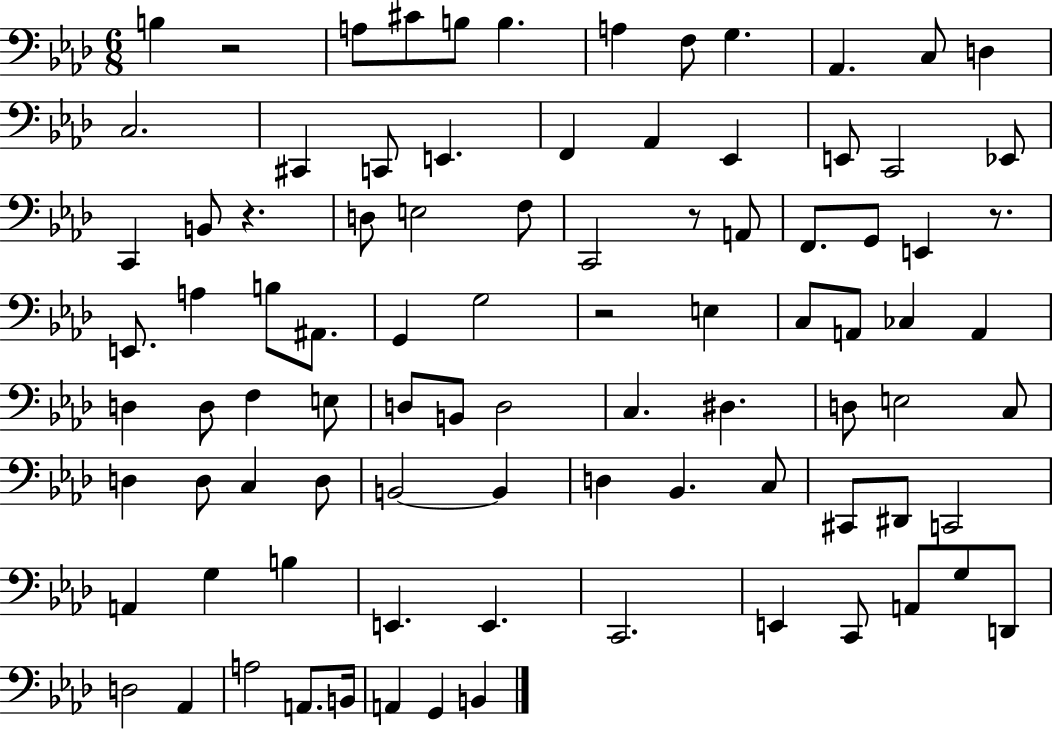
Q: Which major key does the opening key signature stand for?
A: Ab major